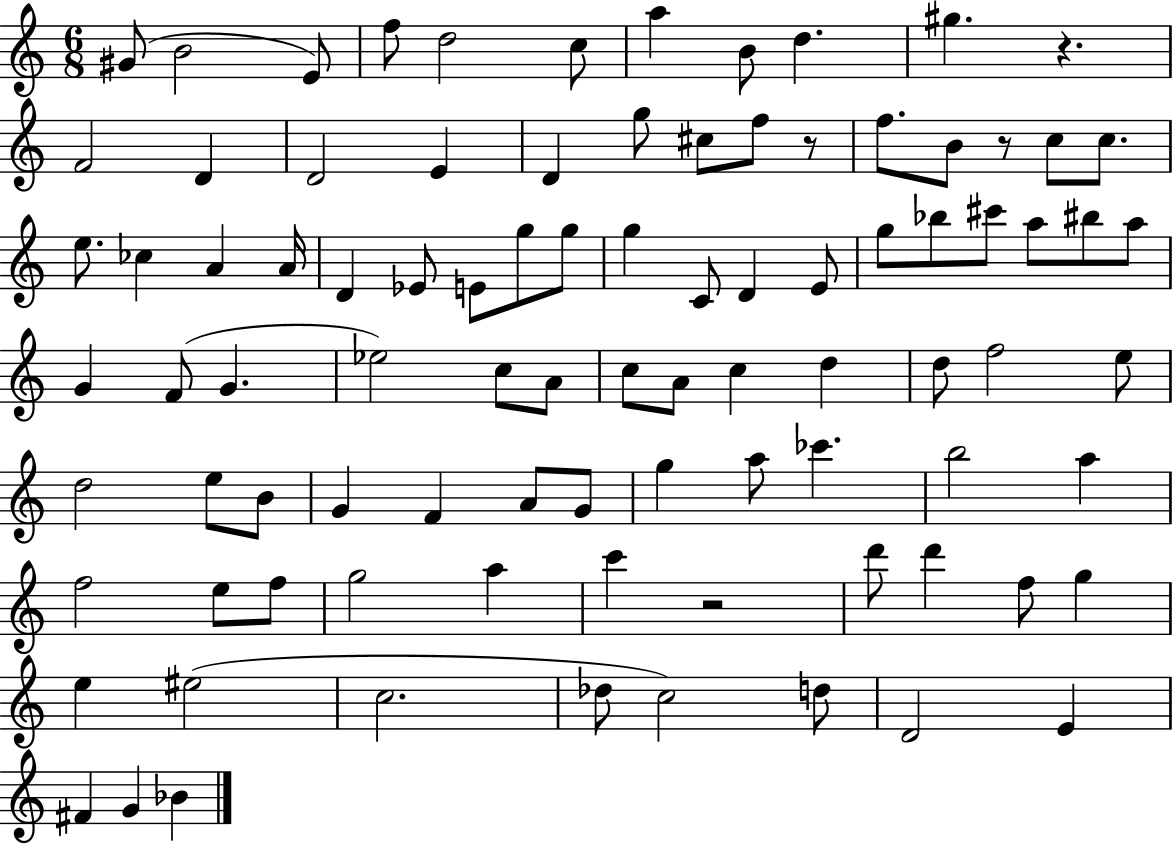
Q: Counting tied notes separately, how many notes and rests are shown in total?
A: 91